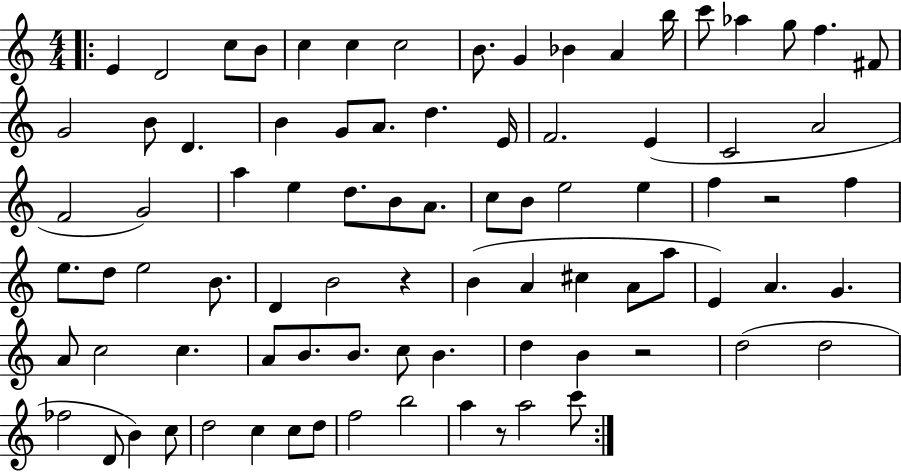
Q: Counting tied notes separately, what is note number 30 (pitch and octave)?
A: F4